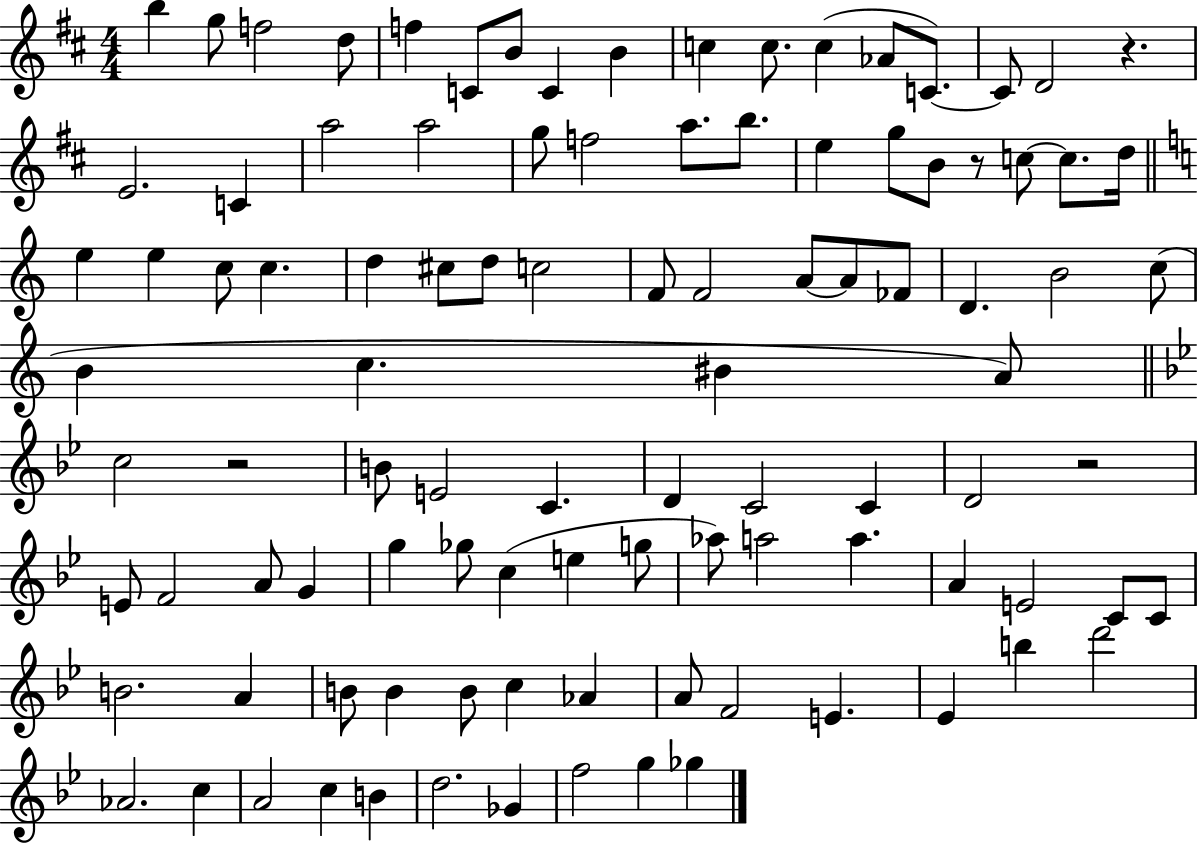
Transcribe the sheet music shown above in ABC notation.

X:1
T:
M:4/4
L:1/8
K:D
b2 g =f4 d | =f2 =C B =C2 B2 | =c2 =c3/2 (=c2 _A =C3/2-) | =C D4 z3 |
E6 =C2 | a4 a4 | g =f4 a3/2 b3/2 | e2 g B z =c- =c3/2 d/2 ||
K:C
e2 e2 c c3 | d2 ^c d =c4 | F F4 A- A _F | D3 B4 (c |
B2 c3 ^B2 A) ||
K:Bb
c4 z4 | =B =E4 C3 | D2 C4 C2 | D4 z4 |
=E F4 A G2 | g2 _g (c2 =e2 =g | _a) =a4 =a3 | A2 =E4 C C |
=B6 A2 | =B =B2 =B c2 _A2 | A F4 =E3 | E2 =b2 d'4 |
_A6 c2 | A4 c2 =B2 | d6 _G2 | f4 g2 _g2 |]